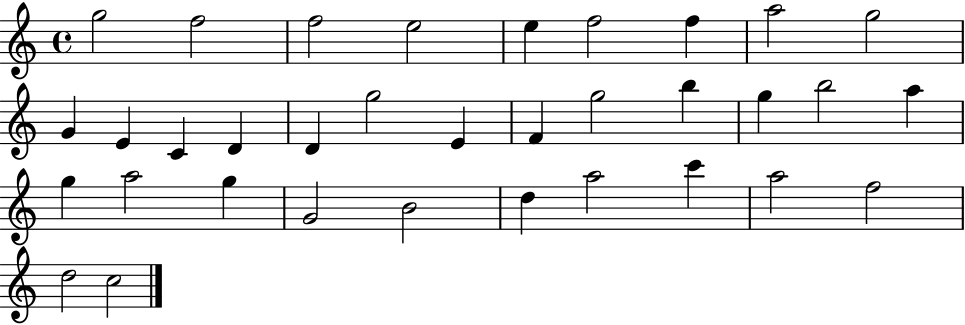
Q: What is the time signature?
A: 4/4